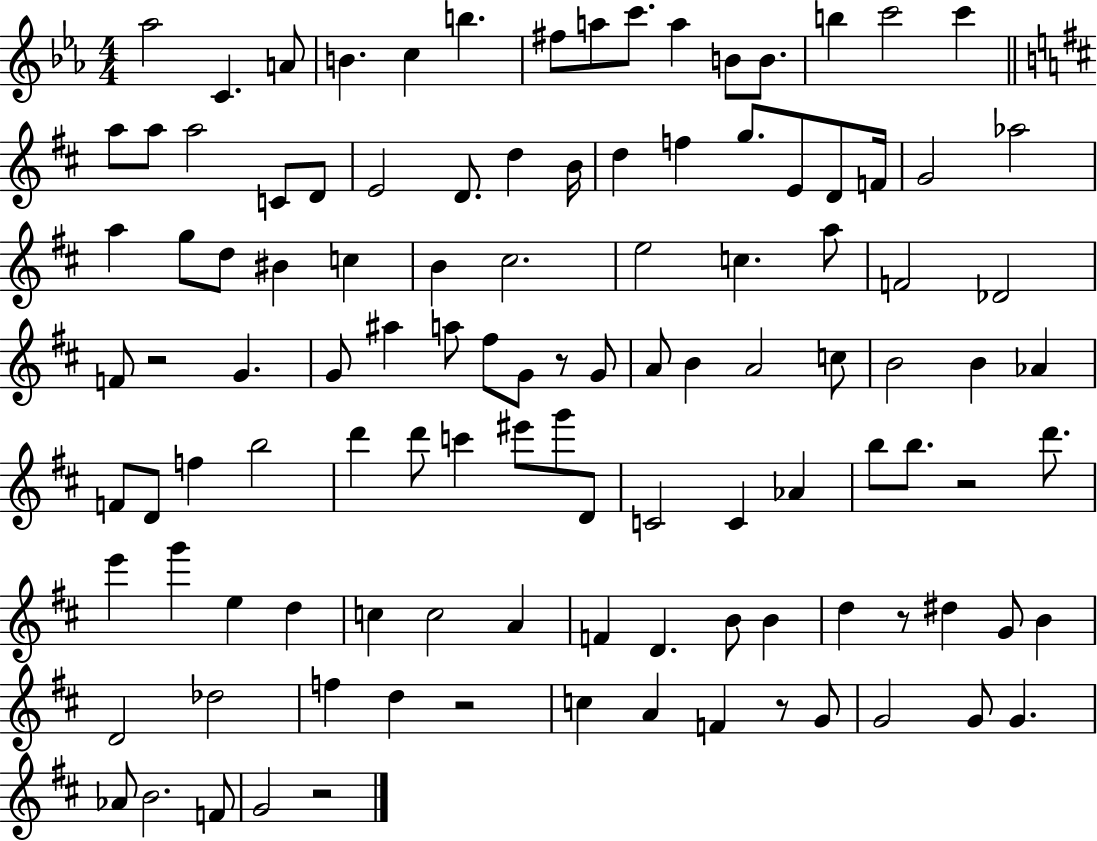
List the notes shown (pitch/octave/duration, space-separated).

Ab5/h C4/q. A4/e B4/q. C5/q B5/q. F#5/e A5/e C6/e. A5/q B4/e B4/e. B5/q C6/h C6/q A5/e A5/e A5/h C4/e D4/e E4/h D4/e. D5/q B4/s D5/q F5/q G5/e. E4/e D4/e F4/s G4/h Ab5/h A5/q G5/e D5/e B#4/q C5/q B4/q C#5/h. E5/h C5/q. A5/e F4/h Db4/h F4/e R/h G4/q. G4/e A#5/q A5/e F#5/e G4/e R/e G4/e A4/e B4/q A4/h C5/e B4/h B4/q Ab4/q F4/e D4/e F5/q B5/h D6/q D6/e C6/q E#6/e G6/e D4/e C4/h C4/q Ab4/q B5/e B5/e. R/h D6/e. E6/q G6/q E5/q D5/q C5/q C5/h A4/q F4/q D4/q. B4/e B4/q D5/q R/e D#5/q G4/e B4/q D4/h Db5/h F5/q D5/q R/h C5/q A4/q F4/q R/e G4/e G4/h G4/e G4/q. Ab4/e B4/h. F4/e G4/h R/h